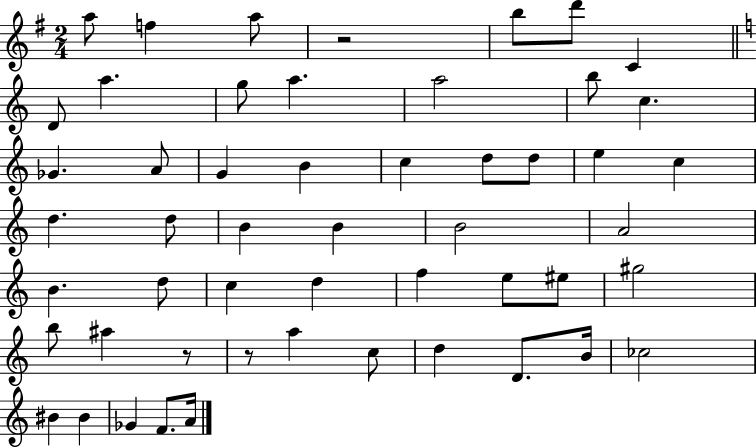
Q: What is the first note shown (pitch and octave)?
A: A5